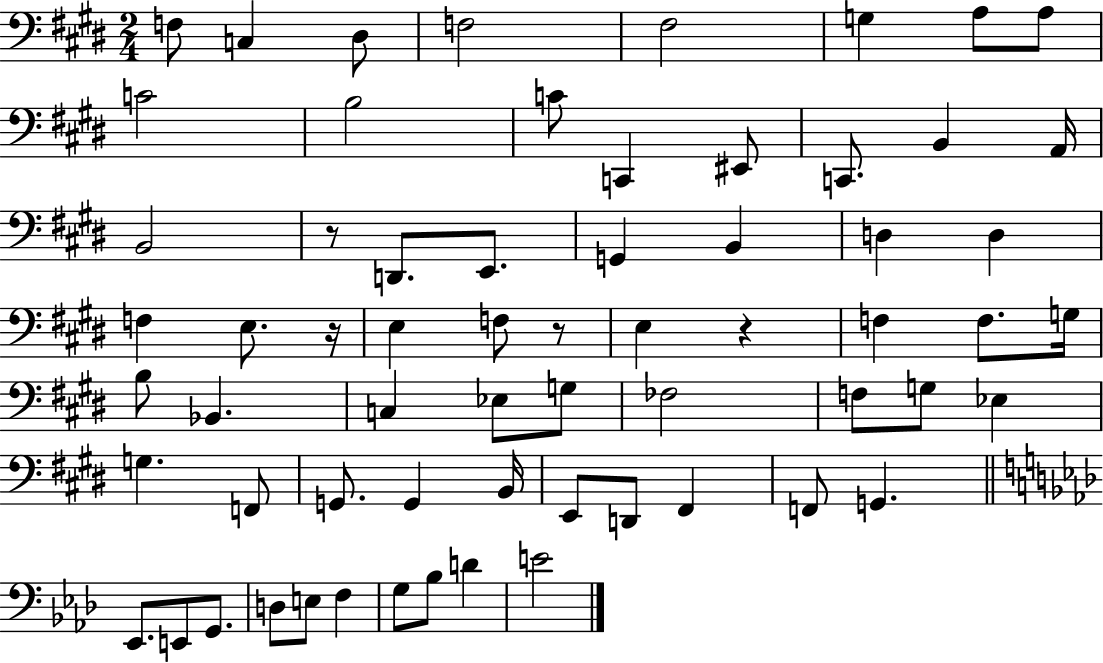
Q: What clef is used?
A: bass